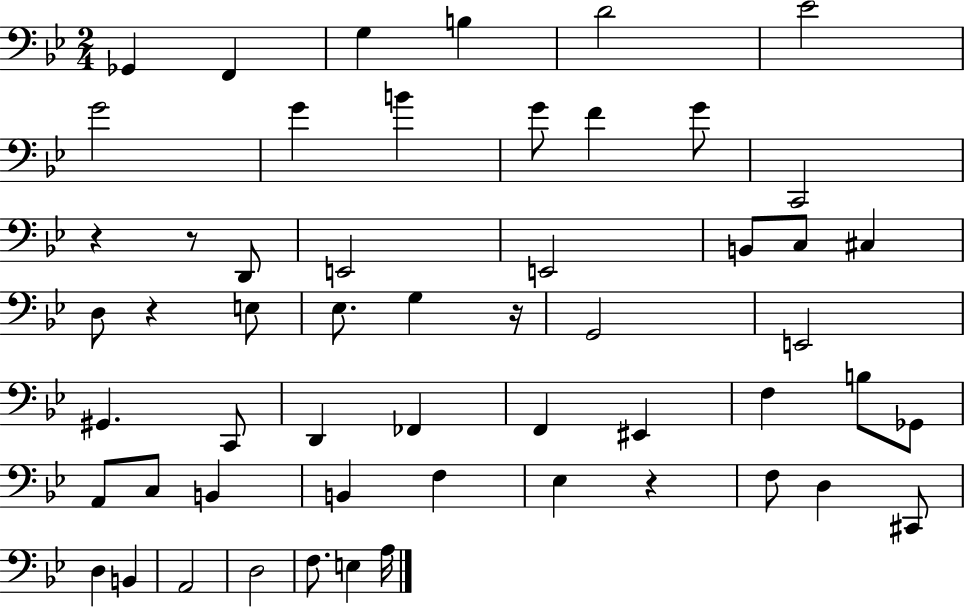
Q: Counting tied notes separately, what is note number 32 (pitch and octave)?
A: F3